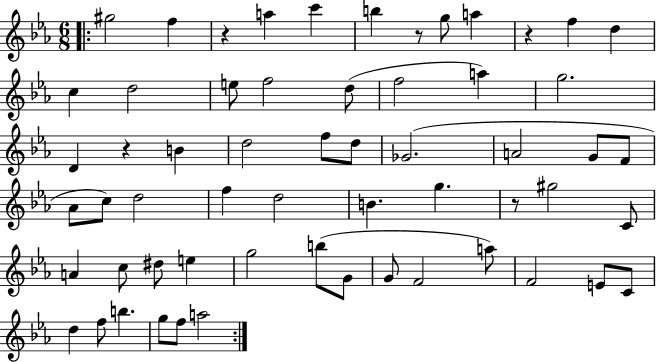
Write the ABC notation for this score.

X:1
T:
M:6/8
L:1/8
K:Eb
|: ^g4 f2 | z2 =a2 c'2 | =b2 z g =a2 | z2 f2 d2 |
c2 d4 | =e f4 (d | f4 =a2) | g6 |
D2 z2 =B2 | d4 f d | (_G6 | =A4 G F |
A c) d4 | f2 d4 | =B3 g3 | z ^g4 C |
=A2 c ^d =e2 | g4 (=b G | G F4 =a) | F4 =E C |
d2 f =b3 | g f =a4 :|